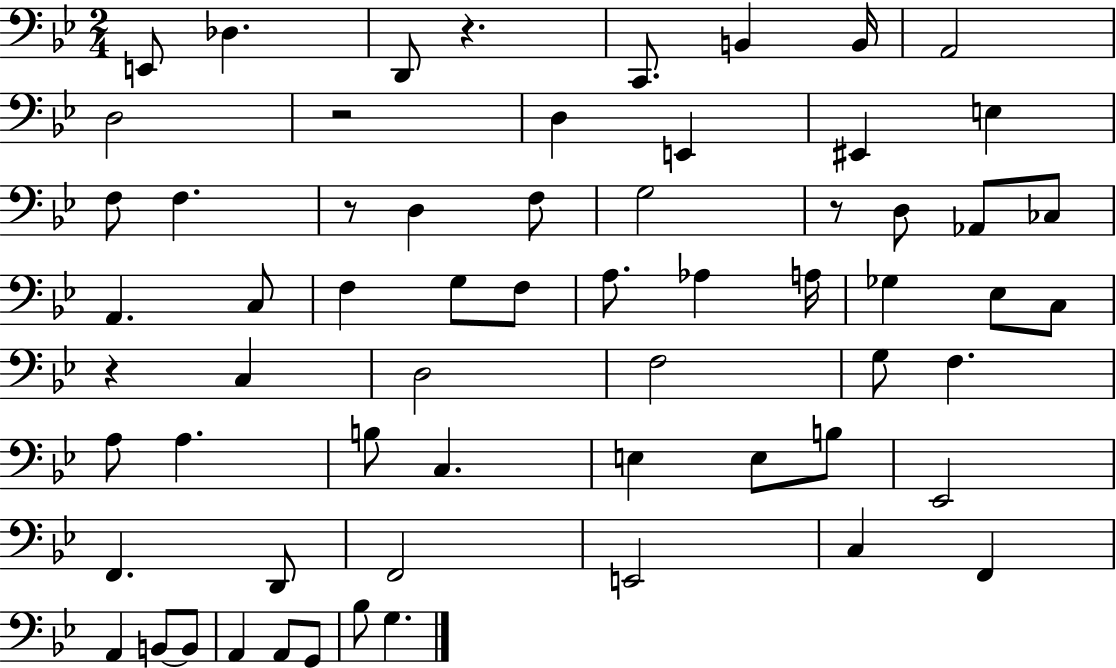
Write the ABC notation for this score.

X:1
T:
M:2/4
L:1/8
K:Bb clef=bass
=E,, _D,3 | D,, z3 | C,,3/2 =B,,2 =B,,/2 | A,,4 |
D,4 | z4 | D,2 =E,,2 | ^E,,2 =E,2 |
F, F,3 | z D,2 F, | G,4 | z D, _A,, _C, |
A,,3 C, | F,2 G, F, | A,3/2 _A,2 =A,/2 | _G,2 E, C, |
z2 C,2 | D,4 | F,4 | G, F,3 |
A, A,3 | =B, C,3 | =E,2 =E, =B, | E,,4 |
F,,3 D,, | F,,4 | =E,,4 | C,2 F,,2 |
A,,2 =B,,- =B,, | A,,2 A,, G,, | B, G,3 |]